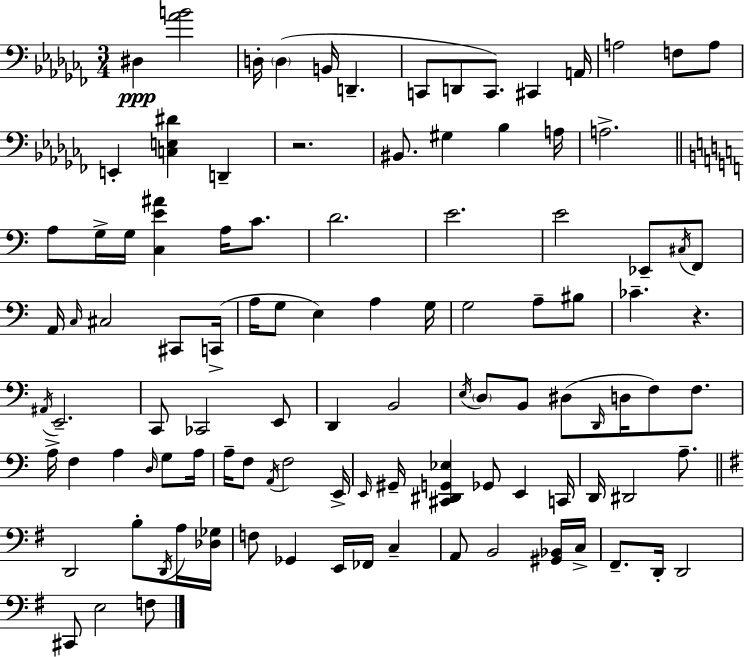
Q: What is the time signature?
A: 3/4